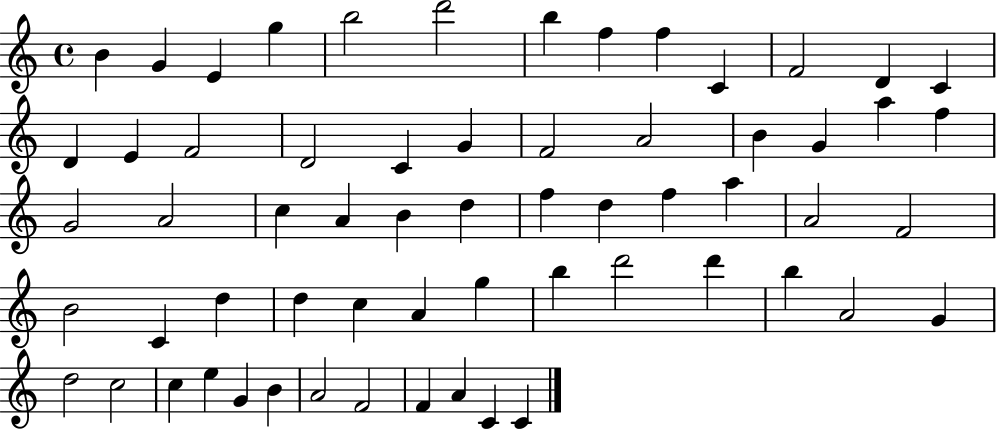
{
  \clef treble
  \time 4/4
  \defaultTimeSignature
  \key c \major
  b'4 g'4 e'4 g''4 | b''2 d'''2 | b''4 f''4 f''4 c'4 | f'2 d'4 c'4 | \break d'4 e'4 f'2 | d'2 c'4 g'4 | f'2 a'2 | b'4 g'4 a''4 f''4 | \break g'2 a'2 | c''4 a'4 b'4 d''4 | f''4 d''4 f''4 a''4 | a'2 f'2 | \break b'2 c'4 d''4 | d''4 c''4 a'4 g''4 | b''4 d'''2 d'''4 | b''4 a'2 g'4 | \break d''2 c''2 | c''4 e''4 g'4 b'4 | a'2 f'2 | f'4 a'4 c'4 c'4 | \break \bar "|."
}